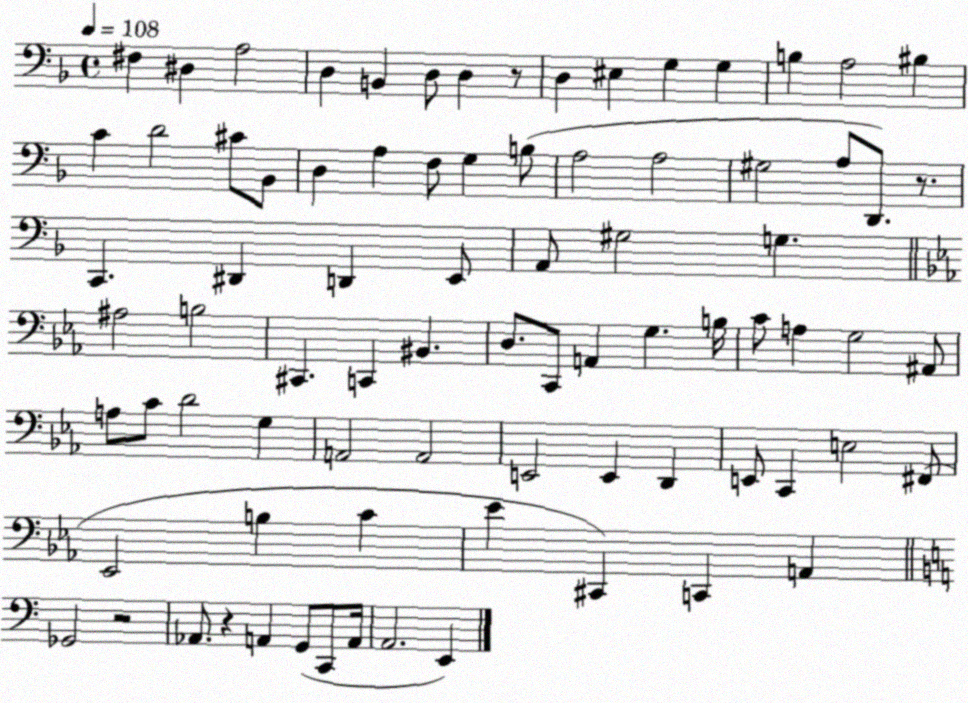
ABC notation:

X:1
T:
M:C
L:1/8
Q:1/4=108
K:F clef=bass
^F,2 ^D,2 A,4 | D,2 =B,,2 D, D,2 z | D,2 ^E,2 G,2 G,2 | =B,2 A,4 ^B,2 |
C2 D4 ^C B,, | D,2 A,2 F, G,2 (=B, | A,4 A,4 | ^G,4 A, D,,3/2) z3/2 |
C,,3 ^D,,2 =D,,2 E,, | A,, ^G,4 =G,3 ||
K:Eb clef=bass
^A,4 =B,4 | ^C,,3 =C,,2 ^B,,3 | D,3/2 C,, =A,,2 G,3 =B,/2 | C =A,2 G,4 ^A,, |
=A, C D4 G,2 | =A,,4 =A,,4 | =E,,4 =E,,2 D,,2 | =E,, C,,2 =E,4 (^F,, |
E,,4 =B,2 C2 | E2 ^C,,2) =C,,2 =A,,2 ||
K:C clef=bass
_G,,4 z4 | _A,,3/2 z2 =A,,2 (G,, C,, =A,,/2 | A,,6 E,,2) |]